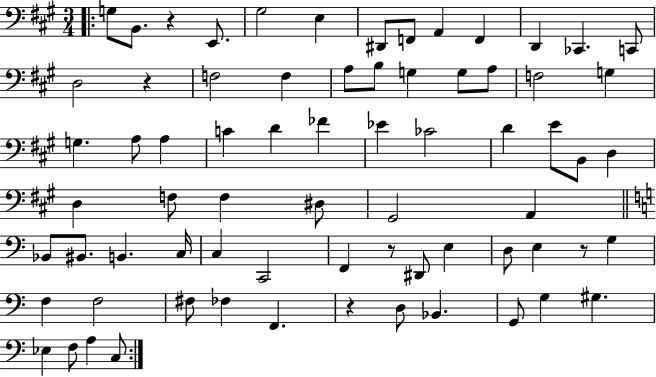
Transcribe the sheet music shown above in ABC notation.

X:1
T:
M:3/4
L:1/8
K:A clef=bass
|: =G, B,,3/2 z2 E,,3/2 | G,4 E,2 | ^D,, =F,, A,,2 =F,,2 | D,,2 _C,,3 =C,, |
D,4 z2 | =F,4 =F,2 | A, B, =G,2 =G, A, | =F,4 =G,2 |
=G,3 A, A,2 | =C2 D2 _F2 | _E2 _C4 | D2 E B,, D,2 |
D,2 =F, =F,2 ^D, | G,,4 A,,2 ||
K:C clef=bass
_B,, ^B,,3/2 =B,,3 C,/2 | C,2 C,,4 | F,,2 z ^D,, E,2 | D, E,2 z G,2 |
F,2 F,4 | ^F, _F,2 =F,,3 | z2 D, _B,,3 | G,, G,2 ^G,3 |
_E,2 F, A,2 C, :|